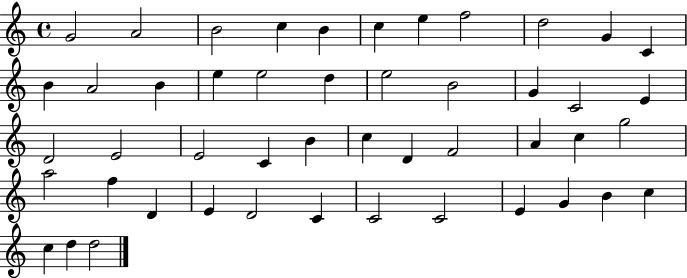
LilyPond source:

{
  \clef treble
  \time 4/4
  \defaultTimeSignature
  \key c \major
  g'2 a'2 | b'2 c''4 b'4 | c''4 e''4 f''2 | d''2 g'4 c'4 | \break b'4 a'2 b'4 | e''4 e''2 d''4 | e''2 b'2 | g'4 c'2 e'4 | \break d'2 e'2 | e'2 c'4 b'4 | c''4 d'4 f'2 | a'4 c''4 g''2 | \break a''2 f''4 d'4 | e'4 d'2 c'4 | c'2 c'2 | e'4 g'4 b'4 c''4 | \break c''4 d''4 d''2 | \bar "|."
}